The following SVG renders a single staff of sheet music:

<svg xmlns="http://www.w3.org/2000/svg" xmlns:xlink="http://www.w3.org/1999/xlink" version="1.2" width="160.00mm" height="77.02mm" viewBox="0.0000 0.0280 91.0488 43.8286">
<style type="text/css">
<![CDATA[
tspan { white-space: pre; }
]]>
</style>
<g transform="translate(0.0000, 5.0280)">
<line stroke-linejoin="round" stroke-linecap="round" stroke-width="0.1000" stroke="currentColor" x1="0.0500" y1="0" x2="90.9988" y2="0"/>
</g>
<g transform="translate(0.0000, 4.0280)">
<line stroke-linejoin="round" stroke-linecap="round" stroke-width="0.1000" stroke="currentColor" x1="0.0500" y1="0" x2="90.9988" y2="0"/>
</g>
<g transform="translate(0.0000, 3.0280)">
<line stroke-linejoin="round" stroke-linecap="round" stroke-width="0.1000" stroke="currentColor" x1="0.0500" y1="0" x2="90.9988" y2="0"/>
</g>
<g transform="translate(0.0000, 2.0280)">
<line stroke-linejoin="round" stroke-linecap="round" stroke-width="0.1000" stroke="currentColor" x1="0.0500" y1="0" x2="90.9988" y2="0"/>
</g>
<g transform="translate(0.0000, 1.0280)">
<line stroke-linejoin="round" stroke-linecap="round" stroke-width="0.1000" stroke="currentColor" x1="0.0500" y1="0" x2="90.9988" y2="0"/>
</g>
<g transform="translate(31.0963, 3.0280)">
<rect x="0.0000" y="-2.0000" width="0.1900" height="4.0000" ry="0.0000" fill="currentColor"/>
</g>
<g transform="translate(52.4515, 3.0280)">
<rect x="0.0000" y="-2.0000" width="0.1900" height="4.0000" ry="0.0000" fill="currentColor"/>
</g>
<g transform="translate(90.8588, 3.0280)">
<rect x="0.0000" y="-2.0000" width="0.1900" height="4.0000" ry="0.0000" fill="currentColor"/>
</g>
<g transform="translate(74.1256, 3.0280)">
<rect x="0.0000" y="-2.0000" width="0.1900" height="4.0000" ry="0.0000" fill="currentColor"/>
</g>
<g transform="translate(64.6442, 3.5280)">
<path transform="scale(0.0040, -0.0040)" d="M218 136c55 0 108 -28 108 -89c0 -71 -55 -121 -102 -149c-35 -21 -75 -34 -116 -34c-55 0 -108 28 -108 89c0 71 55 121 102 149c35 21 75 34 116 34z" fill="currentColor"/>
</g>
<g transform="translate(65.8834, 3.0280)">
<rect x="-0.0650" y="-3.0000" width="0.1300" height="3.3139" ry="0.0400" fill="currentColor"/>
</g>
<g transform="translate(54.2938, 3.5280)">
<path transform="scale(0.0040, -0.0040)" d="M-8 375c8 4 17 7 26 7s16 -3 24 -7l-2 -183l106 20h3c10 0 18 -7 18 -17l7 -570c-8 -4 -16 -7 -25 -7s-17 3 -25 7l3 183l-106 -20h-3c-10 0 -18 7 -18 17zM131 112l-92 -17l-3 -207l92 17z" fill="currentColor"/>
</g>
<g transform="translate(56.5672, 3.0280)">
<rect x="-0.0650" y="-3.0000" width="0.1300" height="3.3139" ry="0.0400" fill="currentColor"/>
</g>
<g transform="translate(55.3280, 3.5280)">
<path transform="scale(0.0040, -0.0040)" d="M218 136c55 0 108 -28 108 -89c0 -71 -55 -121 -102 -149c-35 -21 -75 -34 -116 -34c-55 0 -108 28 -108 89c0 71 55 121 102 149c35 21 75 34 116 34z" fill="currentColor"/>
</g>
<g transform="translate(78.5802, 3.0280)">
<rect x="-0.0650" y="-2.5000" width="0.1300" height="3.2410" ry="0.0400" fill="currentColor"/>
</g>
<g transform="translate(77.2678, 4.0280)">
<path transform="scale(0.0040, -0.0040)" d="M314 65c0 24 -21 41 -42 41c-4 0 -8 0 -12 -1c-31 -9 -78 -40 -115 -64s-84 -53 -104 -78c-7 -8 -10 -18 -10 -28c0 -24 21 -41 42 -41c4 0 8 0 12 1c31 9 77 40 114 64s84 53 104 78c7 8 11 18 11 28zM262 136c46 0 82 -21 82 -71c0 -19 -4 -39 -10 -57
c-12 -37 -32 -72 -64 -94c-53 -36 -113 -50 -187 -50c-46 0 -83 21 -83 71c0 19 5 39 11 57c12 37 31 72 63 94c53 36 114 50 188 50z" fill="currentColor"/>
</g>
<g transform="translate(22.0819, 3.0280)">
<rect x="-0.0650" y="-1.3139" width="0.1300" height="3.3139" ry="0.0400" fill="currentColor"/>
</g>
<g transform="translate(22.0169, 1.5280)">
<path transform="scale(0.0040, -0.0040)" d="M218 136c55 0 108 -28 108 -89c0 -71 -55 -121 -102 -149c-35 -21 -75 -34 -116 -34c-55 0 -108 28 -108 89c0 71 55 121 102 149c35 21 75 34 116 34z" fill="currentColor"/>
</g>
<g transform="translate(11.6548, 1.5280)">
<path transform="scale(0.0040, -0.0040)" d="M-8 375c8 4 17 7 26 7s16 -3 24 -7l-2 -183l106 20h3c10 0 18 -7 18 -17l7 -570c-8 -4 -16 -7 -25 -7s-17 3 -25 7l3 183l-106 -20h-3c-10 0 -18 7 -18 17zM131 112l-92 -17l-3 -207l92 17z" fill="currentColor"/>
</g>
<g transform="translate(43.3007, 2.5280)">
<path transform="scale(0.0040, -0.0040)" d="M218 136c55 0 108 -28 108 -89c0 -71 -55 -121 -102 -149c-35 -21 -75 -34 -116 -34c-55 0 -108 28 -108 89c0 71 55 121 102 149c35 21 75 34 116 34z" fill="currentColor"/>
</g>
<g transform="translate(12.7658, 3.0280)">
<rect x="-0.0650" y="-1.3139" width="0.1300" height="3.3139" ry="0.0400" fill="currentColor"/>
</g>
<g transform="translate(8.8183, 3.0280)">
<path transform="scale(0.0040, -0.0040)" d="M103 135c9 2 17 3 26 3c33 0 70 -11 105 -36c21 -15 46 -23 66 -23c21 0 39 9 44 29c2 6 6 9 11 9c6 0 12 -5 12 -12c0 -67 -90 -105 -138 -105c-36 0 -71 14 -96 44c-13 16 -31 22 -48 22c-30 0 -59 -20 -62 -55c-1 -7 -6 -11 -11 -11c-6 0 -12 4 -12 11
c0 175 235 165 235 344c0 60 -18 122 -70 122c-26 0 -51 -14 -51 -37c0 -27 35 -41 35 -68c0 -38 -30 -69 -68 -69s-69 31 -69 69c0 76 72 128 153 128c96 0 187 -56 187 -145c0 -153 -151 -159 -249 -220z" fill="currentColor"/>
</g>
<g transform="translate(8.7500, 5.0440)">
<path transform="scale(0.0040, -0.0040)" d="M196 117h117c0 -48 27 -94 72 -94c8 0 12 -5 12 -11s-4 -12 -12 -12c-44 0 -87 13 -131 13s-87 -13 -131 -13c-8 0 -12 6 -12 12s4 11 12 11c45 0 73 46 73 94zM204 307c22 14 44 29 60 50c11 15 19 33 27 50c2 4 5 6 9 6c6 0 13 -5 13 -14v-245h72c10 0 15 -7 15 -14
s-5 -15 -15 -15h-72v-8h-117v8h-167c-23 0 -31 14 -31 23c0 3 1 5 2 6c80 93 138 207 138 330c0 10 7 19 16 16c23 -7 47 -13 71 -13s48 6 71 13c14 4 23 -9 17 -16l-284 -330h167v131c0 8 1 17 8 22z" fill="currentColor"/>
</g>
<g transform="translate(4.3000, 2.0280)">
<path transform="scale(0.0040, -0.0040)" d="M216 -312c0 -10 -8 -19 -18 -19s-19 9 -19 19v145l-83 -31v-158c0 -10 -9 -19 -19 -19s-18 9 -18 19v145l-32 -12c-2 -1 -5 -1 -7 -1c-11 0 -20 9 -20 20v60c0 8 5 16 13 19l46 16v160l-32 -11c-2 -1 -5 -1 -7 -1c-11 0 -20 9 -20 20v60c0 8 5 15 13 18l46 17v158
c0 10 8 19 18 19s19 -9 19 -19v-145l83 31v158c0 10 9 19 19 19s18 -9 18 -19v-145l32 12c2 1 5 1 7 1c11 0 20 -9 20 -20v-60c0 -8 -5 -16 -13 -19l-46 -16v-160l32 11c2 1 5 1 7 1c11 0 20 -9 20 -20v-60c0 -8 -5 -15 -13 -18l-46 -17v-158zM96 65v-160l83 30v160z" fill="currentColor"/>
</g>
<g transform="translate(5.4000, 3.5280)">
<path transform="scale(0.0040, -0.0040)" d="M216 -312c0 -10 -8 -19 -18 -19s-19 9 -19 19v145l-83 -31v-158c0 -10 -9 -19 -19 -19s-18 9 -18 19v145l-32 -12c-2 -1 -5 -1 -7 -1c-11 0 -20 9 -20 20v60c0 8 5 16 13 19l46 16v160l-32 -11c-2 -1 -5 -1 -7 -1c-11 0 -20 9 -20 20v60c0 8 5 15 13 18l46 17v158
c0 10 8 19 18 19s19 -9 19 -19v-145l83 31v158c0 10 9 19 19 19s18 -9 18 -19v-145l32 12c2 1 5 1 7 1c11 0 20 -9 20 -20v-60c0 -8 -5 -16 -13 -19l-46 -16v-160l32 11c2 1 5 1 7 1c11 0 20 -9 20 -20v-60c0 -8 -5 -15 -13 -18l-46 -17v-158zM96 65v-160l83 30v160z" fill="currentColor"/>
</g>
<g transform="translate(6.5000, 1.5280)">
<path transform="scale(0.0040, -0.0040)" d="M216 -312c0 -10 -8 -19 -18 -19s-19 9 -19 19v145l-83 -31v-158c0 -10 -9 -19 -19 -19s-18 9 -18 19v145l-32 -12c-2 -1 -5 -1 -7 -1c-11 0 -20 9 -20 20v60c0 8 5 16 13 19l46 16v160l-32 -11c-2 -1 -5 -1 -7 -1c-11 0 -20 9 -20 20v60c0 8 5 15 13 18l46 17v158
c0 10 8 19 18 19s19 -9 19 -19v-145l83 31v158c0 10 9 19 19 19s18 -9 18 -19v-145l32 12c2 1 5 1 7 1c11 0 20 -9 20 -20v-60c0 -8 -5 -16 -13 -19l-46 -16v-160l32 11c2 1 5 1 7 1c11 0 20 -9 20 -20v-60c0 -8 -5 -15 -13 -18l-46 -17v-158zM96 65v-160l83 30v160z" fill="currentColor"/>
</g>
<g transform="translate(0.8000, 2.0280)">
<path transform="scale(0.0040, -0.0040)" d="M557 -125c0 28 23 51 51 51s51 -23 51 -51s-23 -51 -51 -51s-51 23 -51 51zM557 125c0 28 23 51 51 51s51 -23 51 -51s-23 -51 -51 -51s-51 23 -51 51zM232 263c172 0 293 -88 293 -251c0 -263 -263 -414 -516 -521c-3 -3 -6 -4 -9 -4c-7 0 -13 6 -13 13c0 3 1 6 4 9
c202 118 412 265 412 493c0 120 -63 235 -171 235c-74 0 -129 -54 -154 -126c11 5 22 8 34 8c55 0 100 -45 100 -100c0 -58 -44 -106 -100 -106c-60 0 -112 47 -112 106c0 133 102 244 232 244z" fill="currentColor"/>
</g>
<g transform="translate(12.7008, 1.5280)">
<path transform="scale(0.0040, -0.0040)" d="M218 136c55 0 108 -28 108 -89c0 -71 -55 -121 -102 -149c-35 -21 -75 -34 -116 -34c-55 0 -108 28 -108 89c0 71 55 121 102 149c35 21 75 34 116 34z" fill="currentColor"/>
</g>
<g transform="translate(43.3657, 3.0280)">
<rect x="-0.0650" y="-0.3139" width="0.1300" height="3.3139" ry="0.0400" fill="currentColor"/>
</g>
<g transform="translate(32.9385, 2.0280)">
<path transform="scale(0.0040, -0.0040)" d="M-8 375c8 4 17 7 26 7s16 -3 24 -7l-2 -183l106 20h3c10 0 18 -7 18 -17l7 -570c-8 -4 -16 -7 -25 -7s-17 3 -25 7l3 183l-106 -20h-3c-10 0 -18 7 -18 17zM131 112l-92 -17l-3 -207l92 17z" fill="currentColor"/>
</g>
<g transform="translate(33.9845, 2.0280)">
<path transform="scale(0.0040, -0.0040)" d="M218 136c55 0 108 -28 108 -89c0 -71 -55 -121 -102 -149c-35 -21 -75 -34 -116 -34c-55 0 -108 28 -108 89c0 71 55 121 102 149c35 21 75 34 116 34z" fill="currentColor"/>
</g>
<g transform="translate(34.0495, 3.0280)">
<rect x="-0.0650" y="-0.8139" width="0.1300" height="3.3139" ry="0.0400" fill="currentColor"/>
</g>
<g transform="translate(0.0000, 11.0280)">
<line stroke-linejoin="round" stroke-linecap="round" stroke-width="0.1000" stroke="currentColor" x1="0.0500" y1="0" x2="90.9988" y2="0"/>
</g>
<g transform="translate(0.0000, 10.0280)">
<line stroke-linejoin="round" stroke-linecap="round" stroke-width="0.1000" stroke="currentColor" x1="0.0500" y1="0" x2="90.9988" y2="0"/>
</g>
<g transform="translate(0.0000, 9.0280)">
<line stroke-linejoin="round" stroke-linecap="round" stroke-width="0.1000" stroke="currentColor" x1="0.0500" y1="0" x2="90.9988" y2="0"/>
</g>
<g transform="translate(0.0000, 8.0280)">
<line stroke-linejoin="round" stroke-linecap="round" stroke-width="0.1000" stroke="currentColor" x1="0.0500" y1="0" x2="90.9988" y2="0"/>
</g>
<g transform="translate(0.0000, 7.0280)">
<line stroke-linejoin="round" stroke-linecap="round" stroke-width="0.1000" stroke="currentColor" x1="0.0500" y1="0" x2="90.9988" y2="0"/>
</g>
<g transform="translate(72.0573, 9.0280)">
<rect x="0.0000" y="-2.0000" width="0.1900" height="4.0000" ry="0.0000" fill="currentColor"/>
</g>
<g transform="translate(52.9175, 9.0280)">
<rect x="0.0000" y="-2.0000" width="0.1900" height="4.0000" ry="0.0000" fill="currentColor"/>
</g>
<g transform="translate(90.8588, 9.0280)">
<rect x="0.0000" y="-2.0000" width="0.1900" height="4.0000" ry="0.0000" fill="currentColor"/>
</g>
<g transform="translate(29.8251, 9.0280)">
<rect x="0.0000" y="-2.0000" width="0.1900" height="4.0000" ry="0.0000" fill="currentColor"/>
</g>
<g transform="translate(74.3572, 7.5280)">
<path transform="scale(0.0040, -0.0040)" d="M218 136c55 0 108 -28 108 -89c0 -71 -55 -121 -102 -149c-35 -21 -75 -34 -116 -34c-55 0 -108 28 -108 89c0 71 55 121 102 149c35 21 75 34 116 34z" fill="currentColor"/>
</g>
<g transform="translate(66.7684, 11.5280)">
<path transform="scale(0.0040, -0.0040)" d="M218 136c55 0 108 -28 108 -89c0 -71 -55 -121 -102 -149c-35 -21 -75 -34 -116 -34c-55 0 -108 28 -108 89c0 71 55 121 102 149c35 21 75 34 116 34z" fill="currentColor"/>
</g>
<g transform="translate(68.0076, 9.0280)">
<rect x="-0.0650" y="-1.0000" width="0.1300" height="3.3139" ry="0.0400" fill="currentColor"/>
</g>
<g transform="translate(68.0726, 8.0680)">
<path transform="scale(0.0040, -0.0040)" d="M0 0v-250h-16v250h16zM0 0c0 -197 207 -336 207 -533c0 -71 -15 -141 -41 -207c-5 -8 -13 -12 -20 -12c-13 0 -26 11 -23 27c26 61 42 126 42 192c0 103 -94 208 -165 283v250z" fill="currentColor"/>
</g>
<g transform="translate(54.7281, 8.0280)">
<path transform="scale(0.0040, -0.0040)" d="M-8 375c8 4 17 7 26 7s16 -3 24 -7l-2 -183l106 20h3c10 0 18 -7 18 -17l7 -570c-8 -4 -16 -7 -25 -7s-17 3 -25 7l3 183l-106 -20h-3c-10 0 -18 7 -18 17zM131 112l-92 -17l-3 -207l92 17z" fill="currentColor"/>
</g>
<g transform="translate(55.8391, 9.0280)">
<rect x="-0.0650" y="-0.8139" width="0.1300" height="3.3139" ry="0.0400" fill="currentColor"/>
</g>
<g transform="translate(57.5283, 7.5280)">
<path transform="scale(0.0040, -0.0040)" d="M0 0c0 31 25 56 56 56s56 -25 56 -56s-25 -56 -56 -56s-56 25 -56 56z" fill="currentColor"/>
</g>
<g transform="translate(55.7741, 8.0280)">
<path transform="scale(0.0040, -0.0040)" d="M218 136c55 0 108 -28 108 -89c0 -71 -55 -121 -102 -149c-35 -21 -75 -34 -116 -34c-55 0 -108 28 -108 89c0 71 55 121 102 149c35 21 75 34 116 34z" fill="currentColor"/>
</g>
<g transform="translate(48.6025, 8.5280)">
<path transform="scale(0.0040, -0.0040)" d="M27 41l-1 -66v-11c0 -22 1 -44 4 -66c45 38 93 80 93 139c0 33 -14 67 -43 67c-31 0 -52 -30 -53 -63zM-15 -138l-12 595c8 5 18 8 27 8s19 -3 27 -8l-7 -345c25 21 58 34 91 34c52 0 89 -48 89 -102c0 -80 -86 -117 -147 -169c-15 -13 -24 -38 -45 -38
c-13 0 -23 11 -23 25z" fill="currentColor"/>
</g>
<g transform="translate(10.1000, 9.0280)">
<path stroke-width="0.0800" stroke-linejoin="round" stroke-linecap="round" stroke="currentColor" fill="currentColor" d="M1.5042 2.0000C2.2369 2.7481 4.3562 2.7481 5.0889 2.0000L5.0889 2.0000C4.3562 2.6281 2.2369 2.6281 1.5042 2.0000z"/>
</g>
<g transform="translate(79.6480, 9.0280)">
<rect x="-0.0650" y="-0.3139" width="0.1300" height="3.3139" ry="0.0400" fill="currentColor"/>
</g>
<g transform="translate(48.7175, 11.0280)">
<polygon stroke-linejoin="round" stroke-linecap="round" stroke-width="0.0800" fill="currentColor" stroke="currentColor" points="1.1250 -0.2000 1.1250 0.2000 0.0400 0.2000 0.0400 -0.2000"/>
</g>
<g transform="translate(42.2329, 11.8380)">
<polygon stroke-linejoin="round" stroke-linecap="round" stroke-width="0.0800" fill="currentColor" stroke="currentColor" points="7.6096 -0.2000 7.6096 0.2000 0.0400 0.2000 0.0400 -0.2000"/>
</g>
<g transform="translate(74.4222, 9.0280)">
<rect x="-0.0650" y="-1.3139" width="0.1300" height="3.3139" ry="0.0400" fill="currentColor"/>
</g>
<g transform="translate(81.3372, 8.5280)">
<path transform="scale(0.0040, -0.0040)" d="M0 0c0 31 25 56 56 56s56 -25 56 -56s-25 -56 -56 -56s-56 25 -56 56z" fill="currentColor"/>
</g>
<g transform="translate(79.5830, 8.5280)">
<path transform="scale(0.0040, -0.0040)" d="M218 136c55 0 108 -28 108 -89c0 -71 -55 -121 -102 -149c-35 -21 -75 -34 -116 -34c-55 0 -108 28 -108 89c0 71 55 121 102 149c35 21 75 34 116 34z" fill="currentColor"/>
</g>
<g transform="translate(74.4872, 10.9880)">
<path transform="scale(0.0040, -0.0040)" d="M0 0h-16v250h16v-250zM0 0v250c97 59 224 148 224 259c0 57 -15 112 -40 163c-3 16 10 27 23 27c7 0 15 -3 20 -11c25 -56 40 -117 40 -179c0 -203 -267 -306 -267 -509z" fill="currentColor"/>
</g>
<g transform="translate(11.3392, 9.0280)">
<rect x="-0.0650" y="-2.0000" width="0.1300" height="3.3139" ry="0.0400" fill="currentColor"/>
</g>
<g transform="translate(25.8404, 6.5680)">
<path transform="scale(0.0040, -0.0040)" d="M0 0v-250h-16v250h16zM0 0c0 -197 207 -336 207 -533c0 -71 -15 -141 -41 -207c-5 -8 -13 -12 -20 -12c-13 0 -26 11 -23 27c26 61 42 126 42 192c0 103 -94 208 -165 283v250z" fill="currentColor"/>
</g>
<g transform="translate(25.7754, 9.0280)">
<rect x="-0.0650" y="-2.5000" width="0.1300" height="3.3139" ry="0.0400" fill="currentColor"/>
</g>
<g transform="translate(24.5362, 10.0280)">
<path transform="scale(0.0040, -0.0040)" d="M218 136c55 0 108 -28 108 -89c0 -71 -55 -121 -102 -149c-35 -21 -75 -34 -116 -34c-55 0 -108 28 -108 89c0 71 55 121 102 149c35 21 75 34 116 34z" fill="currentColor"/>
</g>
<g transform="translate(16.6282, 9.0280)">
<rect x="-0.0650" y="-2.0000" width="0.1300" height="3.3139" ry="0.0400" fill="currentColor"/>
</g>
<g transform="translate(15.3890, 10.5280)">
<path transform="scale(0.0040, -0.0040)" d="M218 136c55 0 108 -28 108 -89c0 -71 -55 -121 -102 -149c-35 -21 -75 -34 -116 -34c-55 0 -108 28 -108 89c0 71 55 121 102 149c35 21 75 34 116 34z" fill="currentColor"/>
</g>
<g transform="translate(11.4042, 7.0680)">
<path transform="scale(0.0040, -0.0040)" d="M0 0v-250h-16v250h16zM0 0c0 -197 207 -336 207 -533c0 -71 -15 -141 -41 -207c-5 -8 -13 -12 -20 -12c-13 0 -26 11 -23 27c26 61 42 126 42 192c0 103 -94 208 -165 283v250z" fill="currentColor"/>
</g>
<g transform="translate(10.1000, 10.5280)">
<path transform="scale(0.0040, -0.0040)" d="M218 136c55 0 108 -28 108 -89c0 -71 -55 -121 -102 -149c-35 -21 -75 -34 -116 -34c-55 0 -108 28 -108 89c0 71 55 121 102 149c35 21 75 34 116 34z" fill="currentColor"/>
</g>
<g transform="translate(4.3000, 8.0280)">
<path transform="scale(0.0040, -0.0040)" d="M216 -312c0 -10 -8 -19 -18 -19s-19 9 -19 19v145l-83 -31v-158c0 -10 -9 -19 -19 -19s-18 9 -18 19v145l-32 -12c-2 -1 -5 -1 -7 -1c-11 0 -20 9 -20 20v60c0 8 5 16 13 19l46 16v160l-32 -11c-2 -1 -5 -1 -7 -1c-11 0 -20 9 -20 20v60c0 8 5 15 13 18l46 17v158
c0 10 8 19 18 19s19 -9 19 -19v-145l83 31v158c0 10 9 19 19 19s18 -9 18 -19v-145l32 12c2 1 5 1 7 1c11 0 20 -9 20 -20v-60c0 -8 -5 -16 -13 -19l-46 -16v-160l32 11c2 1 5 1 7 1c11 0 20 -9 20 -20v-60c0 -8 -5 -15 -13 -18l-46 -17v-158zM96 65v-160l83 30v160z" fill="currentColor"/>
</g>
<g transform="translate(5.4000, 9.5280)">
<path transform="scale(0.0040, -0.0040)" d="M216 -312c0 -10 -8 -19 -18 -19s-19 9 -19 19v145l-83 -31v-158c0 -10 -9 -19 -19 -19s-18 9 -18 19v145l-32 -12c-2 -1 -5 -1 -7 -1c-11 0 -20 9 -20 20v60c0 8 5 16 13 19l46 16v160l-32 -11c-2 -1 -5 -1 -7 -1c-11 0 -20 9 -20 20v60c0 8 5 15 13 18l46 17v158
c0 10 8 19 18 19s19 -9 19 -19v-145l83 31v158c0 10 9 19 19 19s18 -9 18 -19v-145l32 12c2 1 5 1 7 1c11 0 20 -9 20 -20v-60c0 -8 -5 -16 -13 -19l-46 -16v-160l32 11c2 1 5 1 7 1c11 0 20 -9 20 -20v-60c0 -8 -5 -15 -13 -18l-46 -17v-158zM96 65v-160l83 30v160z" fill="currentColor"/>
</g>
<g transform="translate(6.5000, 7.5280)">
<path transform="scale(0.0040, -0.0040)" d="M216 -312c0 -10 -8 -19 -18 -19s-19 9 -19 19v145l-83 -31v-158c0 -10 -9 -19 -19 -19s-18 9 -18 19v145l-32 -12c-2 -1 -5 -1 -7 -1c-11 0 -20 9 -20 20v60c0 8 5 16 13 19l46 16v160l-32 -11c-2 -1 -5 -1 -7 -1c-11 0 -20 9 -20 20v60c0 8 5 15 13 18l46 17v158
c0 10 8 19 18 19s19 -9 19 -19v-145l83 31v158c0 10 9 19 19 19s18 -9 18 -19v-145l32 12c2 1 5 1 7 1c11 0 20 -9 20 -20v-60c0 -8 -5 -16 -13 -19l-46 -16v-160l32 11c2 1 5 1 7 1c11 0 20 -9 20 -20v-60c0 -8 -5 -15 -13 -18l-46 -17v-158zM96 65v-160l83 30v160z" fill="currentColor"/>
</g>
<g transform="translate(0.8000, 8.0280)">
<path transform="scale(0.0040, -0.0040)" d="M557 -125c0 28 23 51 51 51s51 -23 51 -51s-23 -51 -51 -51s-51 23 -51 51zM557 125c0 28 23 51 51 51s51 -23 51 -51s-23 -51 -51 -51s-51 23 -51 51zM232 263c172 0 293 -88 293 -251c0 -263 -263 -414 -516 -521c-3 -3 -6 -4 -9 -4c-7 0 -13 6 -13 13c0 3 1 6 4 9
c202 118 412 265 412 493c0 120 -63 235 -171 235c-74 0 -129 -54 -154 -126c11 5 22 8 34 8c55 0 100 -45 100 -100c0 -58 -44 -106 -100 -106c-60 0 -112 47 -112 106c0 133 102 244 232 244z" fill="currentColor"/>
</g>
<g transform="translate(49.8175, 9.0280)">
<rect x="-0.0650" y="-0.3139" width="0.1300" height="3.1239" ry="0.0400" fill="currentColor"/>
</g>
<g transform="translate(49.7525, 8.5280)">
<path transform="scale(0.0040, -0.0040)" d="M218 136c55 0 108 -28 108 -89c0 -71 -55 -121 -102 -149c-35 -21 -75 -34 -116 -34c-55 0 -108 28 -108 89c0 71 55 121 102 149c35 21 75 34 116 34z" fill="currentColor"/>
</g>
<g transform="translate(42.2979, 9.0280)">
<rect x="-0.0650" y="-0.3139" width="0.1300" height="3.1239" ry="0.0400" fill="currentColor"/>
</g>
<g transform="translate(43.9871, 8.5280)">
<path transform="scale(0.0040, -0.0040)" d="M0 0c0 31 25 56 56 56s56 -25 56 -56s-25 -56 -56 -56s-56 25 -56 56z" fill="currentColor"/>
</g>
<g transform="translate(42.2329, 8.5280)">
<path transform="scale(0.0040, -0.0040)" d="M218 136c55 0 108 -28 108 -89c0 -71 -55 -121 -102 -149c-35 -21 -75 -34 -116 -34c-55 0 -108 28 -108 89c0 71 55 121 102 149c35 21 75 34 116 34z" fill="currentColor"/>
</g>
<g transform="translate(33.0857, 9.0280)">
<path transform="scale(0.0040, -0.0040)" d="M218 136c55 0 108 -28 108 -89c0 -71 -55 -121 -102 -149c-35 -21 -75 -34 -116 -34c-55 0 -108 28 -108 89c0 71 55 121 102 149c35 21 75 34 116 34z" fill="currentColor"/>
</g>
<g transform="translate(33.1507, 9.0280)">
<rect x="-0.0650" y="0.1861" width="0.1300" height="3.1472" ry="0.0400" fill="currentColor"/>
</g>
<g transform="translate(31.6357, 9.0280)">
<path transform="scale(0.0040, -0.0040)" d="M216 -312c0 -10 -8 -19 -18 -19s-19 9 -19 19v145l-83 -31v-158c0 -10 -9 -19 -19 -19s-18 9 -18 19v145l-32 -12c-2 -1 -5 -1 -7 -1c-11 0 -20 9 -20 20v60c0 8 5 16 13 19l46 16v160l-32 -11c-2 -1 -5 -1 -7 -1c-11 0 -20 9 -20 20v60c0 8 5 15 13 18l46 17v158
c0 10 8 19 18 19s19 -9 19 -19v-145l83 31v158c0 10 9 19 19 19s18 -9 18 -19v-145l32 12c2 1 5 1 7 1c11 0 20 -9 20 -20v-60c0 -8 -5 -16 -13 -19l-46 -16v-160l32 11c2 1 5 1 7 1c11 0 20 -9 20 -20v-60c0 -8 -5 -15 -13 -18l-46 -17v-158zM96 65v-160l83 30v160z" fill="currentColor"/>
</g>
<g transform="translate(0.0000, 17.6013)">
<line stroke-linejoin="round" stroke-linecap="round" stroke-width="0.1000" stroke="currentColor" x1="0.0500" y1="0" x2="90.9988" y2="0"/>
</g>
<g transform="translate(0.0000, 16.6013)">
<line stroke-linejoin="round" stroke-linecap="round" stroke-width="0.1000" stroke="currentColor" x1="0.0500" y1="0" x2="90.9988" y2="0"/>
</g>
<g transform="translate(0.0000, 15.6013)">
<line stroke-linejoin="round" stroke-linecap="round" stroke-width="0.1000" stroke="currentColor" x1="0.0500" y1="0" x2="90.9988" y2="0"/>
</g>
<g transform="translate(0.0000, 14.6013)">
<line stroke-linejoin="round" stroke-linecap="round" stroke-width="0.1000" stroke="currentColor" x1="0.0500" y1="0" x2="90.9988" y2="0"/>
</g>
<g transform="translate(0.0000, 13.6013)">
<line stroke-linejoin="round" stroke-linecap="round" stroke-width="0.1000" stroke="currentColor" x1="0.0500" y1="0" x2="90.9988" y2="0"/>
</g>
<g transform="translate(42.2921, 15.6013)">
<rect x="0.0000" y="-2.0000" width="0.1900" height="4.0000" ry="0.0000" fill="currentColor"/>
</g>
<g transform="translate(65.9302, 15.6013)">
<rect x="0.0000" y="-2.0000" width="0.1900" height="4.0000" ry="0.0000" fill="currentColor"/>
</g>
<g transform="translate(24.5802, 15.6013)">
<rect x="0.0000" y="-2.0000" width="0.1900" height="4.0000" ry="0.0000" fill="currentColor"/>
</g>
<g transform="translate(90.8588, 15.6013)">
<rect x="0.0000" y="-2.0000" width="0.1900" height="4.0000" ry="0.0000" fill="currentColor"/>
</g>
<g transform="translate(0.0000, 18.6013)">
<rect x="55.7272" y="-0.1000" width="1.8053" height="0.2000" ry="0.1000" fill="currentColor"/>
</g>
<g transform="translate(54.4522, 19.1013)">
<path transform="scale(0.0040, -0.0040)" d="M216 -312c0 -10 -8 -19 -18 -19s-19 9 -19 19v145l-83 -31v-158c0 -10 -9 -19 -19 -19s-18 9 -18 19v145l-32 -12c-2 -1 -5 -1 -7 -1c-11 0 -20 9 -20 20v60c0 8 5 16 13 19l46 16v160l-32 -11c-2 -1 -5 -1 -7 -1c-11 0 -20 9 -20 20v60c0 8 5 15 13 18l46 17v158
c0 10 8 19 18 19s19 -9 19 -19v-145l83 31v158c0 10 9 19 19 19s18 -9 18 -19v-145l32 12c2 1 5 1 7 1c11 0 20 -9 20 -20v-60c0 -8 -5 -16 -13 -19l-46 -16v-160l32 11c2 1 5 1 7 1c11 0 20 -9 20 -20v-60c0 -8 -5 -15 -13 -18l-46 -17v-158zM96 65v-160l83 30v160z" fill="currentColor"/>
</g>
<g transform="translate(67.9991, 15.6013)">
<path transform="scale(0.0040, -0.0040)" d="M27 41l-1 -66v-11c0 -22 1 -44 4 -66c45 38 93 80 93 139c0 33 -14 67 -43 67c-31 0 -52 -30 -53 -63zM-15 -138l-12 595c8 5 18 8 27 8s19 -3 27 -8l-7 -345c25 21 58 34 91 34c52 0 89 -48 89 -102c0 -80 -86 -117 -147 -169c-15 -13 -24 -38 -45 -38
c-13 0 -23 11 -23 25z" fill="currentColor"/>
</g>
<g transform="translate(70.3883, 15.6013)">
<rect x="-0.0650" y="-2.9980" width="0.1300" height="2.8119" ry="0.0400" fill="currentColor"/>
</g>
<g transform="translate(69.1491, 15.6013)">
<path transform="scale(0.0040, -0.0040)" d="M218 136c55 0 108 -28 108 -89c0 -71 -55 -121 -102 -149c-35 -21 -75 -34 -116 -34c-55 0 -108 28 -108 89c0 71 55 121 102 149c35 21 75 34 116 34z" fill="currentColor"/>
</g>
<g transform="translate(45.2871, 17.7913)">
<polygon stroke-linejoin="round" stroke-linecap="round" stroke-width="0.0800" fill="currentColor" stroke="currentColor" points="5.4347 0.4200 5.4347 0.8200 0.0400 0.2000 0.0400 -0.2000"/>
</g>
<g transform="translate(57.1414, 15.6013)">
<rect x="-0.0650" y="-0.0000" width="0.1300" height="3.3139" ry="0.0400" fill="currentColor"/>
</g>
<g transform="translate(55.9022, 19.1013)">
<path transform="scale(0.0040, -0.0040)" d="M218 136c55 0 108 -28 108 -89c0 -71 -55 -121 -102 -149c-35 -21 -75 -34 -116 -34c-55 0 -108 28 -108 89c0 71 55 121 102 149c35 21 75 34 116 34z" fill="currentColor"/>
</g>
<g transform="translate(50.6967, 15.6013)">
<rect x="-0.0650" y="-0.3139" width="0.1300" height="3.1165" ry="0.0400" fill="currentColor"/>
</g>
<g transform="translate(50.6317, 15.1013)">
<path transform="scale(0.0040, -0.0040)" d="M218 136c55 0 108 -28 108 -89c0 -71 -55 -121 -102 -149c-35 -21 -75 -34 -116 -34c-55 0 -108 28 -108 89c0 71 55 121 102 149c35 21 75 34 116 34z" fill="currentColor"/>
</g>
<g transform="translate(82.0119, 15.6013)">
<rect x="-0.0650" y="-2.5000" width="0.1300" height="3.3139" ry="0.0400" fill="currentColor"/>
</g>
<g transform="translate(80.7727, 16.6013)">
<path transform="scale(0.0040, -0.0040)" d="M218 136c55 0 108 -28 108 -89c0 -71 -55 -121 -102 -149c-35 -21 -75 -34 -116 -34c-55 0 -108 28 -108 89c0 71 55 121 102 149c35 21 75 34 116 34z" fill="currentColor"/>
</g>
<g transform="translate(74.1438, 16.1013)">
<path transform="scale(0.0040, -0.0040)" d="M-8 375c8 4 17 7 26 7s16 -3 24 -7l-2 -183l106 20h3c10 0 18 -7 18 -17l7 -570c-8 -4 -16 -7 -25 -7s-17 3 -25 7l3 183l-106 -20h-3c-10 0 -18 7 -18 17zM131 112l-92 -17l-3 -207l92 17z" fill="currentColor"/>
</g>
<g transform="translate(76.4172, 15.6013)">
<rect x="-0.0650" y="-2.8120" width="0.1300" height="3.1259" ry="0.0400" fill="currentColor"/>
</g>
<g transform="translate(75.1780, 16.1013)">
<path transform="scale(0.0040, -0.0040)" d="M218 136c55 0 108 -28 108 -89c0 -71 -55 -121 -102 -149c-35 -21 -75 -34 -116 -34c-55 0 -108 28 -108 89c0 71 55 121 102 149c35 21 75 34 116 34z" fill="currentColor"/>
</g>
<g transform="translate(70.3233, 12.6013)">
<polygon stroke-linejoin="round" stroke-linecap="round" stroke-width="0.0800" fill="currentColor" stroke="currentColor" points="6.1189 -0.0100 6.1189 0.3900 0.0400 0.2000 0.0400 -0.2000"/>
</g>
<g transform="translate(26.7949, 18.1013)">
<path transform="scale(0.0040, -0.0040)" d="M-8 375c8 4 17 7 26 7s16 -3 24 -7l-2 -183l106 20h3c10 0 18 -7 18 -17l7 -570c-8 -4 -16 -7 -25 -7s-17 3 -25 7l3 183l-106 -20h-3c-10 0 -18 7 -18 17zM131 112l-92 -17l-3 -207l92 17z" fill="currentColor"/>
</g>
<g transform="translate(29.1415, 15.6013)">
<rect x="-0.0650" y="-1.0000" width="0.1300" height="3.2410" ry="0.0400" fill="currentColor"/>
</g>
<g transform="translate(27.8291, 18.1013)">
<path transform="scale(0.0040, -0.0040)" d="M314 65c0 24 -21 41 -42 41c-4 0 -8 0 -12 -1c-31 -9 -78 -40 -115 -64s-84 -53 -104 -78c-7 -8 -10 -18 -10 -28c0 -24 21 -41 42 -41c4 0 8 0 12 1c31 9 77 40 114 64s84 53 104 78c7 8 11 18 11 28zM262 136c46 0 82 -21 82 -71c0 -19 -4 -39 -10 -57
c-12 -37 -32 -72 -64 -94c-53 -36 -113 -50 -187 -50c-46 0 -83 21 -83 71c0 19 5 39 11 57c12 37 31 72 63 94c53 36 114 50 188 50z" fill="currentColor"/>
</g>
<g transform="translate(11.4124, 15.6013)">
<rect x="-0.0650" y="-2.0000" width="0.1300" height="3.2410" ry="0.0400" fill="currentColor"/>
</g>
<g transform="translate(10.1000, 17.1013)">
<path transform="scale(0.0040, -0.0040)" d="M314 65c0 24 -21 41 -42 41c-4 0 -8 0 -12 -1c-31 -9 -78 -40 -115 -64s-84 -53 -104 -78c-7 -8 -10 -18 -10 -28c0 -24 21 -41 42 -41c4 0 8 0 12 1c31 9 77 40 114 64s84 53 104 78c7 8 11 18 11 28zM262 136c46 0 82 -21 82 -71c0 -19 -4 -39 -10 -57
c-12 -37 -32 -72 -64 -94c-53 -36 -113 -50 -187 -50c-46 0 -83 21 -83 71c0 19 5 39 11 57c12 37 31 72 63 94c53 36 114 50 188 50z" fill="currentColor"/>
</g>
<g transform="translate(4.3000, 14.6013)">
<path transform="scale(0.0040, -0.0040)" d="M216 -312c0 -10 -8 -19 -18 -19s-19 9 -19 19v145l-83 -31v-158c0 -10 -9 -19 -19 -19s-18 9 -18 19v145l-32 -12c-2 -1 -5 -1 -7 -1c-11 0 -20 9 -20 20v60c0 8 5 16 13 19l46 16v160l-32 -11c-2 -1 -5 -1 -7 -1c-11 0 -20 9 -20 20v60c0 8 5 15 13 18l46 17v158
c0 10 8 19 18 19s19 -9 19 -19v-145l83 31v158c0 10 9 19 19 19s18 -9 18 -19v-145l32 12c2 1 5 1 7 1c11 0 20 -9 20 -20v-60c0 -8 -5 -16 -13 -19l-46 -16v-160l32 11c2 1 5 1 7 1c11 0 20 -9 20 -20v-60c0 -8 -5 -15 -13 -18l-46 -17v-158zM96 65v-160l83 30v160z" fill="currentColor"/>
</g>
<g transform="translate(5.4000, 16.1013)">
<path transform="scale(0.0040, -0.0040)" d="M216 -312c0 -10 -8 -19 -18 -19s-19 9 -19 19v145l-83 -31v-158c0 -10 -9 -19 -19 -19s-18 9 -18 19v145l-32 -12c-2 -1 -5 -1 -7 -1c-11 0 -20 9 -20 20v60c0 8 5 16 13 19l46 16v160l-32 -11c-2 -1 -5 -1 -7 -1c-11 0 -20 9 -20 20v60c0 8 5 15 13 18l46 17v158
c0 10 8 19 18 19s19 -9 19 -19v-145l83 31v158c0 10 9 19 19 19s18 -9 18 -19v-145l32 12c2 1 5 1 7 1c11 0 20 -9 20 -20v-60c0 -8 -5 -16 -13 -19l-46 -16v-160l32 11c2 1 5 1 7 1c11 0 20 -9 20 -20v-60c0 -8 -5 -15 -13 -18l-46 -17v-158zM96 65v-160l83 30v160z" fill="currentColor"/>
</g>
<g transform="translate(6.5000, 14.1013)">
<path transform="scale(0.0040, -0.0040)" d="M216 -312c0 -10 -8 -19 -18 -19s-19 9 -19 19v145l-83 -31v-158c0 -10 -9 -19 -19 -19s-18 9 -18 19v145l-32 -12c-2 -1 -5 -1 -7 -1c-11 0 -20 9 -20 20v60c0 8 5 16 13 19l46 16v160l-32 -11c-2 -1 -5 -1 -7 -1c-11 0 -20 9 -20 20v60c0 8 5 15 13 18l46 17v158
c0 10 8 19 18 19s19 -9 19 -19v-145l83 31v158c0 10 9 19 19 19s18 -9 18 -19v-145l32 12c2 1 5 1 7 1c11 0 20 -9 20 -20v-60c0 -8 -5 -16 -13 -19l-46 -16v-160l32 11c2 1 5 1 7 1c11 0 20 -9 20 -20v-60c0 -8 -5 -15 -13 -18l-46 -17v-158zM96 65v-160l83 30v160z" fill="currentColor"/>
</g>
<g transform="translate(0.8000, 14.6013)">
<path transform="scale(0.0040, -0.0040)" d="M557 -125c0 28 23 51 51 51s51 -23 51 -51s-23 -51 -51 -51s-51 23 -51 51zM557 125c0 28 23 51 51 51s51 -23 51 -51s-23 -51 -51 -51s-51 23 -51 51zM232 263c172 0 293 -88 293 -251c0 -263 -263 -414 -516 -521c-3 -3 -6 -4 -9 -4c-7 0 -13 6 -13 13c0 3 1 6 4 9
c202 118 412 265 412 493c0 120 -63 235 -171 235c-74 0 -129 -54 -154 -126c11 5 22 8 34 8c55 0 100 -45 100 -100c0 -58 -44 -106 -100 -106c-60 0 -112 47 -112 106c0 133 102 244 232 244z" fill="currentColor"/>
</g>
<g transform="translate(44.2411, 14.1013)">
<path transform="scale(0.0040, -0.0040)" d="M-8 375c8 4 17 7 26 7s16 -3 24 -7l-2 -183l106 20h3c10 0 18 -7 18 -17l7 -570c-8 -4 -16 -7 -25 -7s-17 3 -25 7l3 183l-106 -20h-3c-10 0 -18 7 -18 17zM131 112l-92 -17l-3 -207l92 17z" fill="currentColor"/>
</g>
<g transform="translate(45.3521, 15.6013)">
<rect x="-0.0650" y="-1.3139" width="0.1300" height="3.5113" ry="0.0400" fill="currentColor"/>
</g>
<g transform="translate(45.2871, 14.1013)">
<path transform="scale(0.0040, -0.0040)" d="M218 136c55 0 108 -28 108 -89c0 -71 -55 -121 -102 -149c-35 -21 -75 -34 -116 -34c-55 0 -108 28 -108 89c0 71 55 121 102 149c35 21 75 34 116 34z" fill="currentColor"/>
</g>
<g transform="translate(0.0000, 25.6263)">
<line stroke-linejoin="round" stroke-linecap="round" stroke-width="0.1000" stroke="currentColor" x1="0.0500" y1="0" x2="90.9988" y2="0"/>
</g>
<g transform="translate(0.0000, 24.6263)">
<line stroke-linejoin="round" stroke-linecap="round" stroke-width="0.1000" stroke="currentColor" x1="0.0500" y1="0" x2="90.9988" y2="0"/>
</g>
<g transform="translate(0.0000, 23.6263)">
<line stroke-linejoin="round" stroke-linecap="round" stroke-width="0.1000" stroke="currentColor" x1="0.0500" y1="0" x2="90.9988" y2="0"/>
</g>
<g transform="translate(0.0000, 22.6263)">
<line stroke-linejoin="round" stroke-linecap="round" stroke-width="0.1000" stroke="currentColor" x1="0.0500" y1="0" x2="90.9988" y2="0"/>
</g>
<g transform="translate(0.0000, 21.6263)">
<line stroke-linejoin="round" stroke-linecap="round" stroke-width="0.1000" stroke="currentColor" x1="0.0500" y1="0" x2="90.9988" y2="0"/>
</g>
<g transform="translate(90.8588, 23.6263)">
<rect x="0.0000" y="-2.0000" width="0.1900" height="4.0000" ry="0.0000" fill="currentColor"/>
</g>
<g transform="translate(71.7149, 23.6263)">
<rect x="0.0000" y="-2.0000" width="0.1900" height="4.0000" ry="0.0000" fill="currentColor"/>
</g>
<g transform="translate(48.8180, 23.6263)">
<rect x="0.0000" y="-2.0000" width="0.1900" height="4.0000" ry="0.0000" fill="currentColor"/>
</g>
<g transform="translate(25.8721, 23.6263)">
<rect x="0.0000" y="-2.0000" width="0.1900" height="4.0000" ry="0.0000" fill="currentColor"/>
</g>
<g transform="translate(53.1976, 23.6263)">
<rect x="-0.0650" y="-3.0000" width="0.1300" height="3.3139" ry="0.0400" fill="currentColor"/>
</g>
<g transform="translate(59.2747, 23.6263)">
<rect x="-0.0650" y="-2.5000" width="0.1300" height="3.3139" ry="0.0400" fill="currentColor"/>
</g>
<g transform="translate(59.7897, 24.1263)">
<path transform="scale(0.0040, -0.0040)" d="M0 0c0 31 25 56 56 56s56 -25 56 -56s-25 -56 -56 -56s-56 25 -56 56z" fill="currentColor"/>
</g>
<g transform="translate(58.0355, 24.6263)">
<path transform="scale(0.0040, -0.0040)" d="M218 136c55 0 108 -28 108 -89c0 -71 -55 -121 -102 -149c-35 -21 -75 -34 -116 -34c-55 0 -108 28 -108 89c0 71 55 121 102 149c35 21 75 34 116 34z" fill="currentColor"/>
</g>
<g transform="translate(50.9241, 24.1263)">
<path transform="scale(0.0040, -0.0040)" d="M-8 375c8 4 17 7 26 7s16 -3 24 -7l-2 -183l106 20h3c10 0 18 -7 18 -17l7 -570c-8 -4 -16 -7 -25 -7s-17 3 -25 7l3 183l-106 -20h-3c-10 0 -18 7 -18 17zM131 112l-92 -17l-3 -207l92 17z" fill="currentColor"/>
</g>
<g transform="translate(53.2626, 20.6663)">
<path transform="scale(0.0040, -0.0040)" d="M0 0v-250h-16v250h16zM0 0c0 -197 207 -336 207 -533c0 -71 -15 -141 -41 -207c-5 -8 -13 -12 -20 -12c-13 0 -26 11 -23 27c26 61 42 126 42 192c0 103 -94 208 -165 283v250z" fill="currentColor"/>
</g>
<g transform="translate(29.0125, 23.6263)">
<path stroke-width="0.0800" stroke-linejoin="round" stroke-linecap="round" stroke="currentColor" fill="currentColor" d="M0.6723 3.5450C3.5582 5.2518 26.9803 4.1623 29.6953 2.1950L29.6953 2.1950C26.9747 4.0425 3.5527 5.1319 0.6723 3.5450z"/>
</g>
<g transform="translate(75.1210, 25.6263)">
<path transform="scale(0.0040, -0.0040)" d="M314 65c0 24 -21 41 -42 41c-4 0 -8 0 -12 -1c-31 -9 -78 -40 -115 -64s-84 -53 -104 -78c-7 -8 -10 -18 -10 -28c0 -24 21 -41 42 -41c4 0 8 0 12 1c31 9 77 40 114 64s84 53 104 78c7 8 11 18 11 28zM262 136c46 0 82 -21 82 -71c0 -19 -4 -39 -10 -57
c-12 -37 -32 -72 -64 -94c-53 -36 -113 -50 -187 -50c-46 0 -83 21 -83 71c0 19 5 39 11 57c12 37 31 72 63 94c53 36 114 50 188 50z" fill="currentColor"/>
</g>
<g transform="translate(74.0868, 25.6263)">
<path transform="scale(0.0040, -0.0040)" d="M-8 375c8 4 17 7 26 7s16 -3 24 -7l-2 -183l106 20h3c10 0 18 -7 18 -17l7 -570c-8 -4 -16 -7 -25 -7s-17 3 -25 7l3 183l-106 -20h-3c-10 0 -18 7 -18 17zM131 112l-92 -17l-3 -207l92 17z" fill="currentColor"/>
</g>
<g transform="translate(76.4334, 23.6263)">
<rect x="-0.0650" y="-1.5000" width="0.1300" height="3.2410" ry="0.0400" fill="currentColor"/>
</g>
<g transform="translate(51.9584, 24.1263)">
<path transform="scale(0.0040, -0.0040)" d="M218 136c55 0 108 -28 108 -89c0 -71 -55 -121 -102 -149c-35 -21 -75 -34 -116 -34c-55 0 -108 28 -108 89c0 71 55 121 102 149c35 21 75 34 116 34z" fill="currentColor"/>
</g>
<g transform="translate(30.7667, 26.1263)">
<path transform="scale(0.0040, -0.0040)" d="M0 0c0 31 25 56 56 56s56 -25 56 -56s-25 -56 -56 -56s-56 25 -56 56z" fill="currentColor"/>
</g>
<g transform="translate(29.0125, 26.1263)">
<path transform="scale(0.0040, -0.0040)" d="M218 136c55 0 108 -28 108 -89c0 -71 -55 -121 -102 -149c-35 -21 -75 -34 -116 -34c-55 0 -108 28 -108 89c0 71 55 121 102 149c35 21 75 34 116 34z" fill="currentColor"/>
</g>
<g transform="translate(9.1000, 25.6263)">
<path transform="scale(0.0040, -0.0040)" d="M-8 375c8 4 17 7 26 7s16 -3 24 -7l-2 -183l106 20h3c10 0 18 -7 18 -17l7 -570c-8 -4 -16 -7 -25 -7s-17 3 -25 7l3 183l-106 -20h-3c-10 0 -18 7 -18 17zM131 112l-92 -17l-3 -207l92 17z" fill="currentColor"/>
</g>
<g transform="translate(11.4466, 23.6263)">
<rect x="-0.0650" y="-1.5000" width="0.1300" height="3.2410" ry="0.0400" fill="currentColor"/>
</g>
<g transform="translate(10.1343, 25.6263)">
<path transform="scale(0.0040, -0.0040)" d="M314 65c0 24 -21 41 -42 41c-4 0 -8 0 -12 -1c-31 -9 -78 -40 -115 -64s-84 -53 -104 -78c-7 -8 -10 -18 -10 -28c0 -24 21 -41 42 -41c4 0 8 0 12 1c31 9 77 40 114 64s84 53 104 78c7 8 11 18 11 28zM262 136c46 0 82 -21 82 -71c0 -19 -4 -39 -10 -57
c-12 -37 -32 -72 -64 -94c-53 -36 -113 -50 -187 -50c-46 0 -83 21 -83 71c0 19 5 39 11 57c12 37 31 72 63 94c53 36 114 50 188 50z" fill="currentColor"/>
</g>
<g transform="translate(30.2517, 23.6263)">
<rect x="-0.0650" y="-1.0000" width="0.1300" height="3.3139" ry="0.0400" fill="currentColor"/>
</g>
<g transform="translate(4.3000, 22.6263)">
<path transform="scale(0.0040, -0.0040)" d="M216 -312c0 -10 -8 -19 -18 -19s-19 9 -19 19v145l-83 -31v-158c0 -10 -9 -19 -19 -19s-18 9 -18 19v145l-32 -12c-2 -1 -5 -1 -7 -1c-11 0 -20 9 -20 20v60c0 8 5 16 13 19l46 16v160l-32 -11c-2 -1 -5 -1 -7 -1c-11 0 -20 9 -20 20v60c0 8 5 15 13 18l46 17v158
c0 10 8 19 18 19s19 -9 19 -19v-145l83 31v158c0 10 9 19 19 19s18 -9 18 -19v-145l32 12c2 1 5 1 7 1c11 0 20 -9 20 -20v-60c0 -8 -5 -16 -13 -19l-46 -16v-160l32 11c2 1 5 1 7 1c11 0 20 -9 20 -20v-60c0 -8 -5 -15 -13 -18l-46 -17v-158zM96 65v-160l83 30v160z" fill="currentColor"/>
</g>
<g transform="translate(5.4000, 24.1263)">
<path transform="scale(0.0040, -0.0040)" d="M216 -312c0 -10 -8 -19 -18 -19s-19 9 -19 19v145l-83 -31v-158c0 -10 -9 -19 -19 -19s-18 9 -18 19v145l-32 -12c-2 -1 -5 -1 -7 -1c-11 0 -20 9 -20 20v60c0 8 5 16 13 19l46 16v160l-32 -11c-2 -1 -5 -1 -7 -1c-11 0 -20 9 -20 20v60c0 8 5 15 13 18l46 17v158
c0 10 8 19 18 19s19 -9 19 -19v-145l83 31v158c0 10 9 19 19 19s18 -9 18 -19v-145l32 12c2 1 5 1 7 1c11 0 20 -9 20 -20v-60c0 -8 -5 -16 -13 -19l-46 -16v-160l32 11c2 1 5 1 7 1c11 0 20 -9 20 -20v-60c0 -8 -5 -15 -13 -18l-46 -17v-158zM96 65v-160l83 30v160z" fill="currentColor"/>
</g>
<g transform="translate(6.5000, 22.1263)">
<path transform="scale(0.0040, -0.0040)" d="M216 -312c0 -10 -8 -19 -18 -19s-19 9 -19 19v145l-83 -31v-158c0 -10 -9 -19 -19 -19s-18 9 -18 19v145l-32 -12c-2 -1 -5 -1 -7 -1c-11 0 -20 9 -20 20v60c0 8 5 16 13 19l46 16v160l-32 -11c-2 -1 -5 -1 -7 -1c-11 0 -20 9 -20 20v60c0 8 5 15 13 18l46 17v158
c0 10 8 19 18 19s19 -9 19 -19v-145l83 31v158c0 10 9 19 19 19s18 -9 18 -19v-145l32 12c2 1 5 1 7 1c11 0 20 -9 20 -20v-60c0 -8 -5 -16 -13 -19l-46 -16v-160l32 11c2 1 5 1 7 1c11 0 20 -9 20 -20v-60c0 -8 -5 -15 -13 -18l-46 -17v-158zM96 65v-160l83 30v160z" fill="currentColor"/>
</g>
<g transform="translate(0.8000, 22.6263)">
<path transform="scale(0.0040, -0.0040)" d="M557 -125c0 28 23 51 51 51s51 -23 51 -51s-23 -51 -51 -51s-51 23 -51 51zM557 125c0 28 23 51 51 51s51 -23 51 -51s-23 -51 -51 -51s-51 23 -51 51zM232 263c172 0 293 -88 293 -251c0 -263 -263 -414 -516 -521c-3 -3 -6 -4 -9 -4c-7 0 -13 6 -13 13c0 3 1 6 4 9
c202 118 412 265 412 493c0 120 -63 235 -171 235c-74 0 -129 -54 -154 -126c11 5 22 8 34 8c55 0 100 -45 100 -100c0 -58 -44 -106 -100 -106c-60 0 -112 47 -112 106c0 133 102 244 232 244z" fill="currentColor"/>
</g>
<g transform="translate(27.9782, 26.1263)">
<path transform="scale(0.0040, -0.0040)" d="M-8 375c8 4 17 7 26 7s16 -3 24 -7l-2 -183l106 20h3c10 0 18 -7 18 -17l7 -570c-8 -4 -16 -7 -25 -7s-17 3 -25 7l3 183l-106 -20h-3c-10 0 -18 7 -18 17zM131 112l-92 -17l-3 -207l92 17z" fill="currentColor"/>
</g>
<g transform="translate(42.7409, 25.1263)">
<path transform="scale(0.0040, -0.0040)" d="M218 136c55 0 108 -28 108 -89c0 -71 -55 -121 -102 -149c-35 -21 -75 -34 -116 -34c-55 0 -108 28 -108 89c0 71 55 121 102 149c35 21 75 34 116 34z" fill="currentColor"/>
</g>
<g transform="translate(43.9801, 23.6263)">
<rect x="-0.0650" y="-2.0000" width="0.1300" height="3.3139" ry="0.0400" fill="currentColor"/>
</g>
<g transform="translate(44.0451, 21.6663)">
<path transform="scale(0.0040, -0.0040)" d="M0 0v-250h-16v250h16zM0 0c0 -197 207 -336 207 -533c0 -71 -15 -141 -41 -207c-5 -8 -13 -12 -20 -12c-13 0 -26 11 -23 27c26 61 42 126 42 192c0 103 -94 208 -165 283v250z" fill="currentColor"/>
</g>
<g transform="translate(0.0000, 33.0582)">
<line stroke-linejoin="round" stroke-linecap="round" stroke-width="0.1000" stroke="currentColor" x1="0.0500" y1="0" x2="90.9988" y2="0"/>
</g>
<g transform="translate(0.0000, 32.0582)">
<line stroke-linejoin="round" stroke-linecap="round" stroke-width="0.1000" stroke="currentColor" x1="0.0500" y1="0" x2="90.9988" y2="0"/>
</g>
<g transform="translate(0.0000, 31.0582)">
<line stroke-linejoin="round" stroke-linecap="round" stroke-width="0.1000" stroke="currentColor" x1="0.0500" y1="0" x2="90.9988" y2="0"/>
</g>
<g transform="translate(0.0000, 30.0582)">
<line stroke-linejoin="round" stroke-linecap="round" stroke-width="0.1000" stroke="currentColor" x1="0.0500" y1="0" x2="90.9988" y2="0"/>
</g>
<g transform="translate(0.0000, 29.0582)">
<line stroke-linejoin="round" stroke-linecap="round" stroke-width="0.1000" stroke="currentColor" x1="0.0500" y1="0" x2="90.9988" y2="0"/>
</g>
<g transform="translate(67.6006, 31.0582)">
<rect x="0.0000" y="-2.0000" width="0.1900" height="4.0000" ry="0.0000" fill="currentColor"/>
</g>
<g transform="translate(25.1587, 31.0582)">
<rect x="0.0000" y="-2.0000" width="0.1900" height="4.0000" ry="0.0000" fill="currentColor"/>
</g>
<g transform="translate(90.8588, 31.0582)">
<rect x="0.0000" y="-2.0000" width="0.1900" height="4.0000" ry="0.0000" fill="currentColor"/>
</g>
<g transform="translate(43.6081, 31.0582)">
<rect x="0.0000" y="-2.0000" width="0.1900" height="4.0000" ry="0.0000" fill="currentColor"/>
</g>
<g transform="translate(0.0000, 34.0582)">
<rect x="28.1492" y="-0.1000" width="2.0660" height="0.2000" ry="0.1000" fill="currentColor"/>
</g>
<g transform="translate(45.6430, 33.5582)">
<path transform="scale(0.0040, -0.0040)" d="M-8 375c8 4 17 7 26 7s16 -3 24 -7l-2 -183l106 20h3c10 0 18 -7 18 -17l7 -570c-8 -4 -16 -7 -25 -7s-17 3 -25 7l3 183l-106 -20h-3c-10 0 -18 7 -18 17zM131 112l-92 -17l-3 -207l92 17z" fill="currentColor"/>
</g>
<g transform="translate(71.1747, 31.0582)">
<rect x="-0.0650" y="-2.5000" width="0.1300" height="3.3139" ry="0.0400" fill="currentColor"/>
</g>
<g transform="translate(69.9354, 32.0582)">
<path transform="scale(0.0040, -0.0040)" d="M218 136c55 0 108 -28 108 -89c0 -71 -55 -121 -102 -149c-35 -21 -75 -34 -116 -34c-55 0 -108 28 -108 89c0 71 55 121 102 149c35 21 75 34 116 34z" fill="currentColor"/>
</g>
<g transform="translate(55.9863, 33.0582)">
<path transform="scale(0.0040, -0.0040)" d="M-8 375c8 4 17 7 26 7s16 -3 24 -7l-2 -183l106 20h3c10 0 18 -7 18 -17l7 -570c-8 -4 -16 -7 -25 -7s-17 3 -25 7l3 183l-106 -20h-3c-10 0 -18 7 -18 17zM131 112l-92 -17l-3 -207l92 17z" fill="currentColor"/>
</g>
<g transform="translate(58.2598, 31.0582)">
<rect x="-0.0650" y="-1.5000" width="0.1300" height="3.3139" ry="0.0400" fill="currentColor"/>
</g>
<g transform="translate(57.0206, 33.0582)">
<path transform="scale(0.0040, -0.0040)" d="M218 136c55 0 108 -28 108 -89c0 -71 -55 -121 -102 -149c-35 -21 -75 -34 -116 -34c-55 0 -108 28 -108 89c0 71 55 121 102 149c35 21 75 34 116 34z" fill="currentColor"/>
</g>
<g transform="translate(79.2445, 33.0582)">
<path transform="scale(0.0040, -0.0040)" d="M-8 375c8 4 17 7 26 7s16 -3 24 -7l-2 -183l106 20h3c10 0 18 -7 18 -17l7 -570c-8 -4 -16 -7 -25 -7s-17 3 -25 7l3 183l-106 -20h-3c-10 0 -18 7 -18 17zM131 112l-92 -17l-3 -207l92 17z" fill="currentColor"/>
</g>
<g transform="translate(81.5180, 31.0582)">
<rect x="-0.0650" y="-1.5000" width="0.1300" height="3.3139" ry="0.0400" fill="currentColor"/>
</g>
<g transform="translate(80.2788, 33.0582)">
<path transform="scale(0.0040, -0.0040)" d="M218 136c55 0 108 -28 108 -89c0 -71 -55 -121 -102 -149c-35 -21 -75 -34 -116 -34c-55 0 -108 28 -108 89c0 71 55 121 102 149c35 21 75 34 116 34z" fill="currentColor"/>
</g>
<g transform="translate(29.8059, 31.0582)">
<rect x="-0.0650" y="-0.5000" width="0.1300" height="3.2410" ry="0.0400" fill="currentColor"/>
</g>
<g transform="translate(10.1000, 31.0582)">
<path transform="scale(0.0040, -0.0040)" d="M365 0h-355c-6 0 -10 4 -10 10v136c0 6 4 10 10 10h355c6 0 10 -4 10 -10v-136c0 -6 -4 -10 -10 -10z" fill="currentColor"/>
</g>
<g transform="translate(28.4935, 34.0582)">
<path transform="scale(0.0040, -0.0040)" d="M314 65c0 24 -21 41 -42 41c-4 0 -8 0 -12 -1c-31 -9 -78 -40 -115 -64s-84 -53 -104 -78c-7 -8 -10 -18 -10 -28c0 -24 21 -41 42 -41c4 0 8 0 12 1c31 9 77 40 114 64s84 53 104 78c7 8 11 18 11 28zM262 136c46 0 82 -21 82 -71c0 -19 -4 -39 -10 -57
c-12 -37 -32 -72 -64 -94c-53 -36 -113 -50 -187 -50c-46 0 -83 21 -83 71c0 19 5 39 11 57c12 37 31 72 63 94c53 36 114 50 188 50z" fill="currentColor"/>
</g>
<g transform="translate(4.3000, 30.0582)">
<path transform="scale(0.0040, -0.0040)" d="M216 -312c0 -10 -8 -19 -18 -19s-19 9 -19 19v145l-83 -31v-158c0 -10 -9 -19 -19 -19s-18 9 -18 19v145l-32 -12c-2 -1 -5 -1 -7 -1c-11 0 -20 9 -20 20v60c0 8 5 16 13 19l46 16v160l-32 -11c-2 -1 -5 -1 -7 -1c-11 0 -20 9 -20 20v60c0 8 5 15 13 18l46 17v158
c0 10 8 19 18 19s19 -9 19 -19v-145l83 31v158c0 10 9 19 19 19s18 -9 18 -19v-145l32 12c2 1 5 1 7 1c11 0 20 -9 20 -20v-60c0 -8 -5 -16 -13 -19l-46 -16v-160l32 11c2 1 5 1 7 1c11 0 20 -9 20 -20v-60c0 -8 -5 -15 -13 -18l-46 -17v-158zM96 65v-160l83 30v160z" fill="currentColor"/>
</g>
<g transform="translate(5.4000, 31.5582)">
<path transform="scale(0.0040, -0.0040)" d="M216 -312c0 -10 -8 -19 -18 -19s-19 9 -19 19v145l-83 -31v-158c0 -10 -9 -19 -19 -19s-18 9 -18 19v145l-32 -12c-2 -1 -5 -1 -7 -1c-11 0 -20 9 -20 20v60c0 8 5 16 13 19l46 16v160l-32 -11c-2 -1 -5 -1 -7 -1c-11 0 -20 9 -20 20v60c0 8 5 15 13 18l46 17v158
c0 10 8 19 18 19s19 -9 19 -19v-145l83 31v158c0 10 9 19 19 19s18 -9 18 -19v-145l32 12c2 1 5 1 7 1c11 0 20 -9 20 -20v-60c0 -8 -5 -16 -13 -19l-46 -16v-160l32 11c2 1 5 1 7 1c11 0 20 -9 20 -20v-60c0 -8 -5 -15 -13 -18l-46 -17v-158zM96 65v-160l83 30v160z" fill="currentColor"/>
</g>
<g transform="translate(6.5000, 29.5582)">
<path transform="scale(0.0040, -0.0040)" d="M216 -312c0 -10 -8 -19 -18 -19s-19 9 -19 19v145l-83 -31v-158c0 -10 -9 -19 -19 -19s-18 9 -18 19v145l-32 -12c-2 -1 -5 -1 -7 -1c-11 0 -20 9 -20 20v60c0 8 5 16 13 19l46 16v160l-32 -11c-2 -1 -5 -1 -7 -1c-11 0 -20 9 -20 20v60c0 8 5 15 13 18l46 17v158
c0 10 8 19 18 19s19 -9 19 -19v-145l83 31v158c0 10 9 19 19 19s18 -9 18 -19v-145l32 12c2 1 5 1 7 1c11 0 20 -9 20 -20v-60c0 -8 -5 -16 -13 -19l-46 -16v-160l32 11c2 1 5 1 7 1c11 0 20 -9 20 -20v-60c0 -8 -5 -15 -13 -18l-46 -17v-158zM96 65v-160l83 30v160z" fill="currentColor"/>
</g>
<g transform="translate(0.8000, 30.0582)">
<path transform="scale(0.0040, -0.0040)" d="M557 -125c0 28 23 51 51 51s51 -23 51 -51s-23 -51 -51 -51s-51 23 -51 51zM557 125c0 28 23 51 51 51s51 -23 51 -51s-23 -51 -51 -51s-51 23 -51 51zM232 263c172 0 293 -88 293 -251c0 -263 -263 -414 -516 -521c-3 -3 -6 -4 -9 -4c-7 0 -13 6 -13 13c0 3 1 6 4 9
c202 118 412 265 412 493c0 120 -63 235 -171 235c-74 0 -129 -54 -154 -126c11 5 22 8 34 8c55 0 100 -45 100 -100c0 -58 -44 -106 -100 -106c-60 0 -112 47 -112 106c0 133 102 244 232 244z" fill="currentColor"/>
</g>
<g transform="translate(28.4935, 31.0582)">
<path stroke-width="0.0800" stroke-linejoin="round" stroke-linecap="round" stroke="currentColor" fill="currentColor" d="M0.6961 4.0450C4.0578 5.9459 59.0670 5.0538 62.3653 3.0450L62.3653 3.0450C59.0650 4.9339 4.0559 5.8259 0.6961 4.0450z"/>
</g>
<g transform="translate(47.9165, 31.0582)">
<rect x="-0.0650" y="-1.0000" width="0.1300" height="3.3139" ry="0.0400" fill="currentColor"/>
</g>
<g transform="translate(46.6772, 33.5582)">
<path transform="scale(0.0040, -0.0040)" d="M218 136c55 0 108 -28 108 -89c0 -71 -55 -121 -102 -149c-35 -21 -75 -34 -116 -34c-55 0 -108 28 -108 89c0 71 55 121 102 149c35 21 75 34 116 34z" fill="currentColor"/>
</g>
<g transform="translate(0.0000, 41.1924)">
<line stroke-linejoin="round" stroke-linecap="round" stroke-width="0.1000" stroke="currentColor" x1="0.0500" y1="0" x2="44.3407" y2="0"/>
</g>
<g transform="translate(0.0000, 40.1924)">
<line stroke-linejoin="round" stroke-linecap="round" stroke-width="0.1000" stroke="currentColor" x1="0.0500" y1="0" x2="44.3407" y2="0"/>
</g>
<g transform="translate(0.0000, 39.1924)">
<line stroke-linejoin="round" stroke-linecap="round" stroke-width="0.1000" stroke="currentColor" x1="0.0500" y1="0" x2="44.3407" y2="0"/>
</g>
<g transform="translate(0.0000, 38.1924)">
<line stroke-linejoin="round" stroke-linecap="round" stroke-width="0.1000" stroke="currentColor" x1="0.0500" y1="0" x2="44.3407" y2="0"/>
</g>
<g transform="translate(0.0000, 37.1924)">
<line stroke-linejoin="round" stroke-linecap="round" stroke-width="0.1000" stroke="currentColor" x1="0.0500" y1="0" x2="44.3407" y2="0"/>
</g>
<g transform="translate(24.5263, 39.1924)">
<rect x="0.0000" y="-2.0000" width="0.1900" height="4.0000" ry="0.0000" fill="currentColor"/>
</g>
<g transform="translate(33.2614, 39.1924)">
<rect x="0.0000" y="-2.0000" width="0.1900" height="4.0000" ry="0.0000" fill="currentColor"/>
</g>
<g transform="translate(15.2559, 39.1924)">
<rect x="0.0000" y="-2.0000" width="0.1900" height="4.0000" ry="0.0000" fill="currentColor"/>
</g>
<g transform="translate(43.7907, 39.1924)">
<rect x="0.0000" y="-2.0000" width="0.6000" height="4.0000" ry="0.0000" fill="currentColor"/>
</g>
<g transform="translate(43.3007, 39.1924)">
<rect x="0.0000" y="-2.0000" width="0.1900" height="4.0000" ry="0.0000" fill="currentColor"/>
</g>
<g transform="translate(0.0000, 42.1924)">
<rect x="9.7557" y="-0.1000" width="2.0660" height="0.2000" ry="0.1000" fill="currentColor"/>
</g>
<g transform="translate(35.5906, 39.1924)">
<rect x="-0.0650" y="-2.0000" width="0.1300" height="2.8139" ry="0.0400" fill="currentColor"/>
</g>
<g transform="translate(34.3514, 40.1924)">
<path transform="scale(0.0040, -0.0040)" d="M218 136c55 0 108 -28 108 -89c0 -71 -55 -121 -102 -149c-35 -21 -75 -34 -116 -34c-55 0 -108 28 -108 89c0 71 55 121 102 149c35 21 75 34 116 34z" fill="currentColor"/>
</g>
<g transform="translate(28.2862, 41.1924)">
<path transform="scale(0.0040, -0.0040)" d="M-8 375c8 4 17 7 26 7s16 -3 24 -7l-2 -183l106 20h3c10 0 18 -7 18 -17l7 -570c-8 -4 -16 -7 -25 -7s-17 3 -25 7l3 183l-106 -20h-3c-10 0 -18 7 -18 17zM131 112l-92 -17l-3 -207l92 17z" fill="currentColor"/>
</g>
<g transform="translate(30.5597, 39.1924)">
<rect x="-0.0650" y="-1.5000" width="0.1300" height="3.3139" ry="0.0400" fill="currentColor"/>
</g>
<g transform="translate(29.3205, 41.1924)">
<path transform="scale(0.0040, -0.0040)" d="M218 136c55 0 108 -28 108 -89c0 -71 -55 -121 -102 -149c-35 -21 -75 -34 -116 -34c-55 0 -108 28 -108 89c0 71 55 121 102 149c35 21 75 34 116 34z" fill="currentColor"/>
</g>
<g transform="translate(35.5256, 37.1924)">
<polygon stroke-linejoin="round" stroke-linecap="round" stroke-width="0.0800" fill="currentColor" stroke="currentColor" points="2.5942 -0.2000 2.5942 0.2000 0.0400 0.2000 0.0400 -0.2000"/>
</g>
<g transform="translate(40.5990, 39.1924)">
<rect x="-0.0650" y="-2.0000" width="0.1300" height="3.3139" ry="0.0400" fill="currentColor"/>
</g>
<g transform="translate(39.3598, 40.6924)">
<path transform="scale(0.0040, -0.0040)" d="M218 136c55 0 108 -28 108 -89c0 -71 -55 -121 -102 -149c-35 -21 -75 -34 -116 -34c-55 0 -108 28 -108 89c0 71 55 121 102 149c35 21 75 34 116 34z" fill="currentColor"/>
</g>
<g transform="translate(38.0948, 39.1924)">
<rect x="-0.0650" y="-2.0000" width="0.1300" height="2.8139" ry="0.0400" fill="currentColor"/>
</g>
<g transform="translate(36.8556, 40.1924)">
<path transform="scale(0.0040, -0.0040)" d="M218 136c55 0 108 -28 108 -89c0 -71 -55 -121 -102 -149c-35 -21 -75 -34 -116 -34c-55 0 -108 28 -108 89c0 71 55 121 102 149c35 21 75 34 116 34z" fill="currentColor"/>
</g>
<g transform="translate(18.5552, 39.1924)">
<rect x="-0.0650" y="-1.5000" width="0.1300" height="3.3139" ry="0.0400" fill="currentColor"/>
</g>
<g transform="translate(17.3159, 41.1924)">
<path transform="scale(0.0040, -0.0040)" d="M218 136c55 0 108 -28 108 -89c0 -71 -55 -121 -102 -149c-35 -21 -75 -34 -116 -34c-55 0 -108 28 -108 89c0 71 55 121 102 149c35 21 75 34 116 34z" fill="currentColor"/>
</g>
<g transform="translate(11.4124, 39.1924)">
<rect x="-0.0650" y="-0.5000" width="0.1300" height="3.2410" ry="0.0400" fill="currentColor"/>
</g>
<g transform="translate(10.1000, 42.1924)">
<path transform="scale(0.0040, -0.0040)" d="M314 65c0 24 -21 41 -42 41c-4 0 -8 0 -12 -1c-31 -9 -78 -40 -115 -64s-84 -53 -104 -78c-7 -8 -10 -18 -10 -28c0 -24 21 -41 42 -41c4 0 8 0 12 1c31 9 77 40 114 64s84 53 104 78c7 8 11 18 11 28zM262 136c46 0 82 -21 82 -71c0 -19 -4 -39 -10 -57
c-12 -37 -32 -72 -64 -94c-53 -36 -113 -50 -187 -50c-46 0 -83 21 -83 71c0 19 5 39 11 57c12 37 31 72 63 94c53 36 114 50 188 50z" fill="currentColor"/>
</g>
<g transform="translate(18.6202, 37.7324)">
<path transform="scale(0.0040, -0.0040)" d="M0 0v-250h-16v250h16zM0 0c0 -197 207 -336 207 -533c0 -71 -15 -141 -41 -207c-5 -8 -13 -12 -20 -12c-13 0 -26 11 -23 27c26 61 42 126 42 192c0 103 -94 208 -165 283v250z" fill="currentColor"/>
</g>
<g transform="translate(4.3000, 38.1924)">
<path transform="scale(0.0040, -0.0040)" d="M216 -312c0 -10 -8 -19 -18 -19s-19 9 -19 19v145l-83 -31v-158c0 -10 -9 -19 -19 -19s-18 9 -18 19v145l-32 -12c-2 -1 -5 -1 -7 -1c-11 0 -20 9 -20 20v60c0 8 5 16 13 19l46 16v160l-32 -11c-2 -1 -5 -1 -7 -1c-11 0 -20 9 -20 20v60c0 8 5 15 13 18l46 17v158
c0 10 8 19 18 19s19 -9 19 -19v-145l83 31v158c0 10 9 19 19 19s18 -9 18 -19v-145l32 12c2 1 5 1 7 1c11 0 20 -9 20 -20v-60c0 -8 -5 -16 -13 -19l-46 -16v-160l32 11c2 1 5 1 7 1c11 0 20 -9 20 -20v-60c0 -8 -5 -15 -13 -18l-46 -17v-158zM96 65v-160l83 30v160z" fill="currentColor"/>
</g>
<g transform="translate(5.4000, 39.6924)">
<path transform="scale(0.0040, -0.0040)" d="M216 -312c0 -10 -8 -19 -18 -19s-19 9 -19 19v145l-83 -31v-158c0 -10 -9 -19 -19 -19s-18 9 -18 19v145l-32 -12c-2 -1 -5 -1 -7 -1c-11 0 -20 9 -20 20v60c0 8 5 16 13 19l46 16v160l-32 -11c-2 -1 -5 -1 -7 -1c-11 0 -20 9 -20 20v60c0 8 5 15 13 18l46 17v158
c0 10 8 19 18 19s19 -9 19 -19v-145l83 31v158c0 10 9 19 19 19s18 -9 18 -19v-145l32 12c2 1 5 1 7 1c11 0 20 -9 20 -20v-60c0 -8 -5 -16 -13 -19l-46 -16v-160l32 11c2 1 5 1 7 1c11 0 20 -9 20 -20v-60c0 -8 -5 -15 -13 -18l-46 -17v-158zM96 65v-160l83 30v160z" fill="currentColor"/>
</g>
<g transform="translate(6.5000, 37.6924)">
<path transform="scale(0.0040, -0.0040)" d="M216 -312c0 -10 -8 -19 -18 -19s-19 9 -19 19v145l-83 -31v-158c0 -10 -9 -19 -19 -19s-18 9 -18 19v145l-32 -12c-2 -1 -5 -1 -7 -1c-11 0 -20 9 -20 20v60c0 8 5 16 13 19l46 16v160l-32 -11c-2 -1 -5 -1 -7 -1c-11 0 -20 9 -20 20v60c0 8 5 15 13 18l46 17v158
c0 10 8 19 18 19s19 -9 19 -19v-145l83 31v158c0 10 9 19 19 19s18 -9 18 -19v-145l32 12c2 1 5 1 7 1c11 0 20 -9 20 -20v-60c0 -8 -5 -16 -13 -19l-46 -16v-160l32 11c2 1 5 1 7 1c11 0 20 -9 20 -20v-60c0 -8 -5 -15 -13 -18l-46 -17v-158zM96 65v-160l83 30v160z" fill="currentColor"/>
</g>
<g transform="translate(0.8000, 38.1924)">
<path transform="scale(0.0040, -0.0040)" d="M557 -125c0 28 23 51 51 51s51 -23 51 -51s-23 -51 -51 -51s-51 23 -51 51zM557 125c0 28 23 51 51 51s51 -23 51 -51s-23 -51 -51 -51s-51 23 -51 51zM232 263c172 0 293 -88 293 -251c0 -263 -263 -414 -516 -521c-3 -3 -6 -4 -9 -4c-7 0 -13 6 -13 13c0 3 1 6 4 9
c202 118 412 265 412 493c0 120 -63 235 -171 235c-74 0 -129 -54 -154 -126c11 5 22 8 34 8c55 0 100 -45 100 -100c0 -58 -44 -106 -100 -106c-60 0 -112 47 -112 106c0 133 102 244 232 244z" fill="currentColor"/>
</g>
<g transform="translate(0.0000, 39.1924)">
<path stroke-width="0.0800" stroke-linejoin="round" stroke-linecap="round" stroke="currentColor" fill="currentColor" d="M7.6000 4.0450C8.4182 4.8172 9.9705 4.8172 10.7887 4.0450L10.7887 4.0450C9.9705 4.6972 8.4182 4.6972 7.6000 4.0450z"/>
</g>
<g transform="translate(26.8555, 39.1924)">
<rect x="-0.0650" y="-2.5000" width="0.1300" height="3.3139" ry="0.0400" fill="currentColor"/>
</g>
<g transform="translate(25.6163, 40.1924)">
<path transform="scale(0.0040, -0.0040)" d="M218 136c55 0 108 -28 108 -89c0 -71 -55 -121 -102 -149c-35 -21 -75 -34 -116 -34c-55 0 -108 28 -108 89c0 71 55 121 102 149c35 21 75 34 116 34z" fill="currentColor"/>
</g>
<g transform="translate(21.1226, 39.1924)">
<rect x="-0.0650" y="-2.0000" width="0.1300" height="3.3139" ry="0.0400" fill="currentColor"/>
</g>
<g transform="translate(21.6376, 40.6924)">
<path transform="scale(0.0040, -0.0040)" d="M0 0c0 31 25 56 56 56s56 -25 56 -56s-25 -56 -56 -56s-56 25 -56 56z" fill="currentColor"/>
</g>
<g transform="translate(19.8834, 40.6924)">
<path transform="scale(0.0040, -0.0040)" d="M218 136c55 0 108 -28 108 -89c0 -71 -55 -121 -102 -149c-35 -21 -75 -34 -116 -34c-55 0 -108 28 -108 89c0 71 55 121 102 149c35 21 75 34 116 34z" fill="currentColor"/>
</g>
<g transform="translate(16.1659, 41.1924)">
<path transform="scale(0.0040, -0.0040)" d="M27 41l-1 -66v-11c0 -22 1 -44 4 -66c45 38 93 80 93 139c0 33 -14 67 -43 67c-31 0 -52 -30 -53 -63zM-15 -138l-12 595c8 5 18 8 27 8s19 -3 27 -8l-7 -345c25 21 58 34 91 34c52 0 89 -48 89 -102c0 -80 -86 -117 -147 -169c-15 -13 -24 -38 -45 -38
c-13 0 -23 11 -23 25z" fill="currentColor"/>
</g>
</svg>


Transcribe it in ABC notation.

X:1
T:
M:2/4
L:1/8
K:A clef=bass
=G,2 =G,2 | =F,2 E,2 | =C,2 =C,2 | B,,4 |
A,,- A,,2 B,, | ^D,2 E,3/2 _E,/2 | =F,3 ^F,, | G, E,3 |
A,,4 | =F,,4 | =G, E, ^D,,2 | _D, =C, B,,2 |
=G,,4 | (=F,,3 A,, | =C, B,,3) | =G,,4 |
z4 | (E,,4 | =F,,2 =G,,2 | B,,2 =G,,2 |
E,,4) | _G,, A,,3 | B,,2 =G,,2 | B,, B,, A,,2 |]